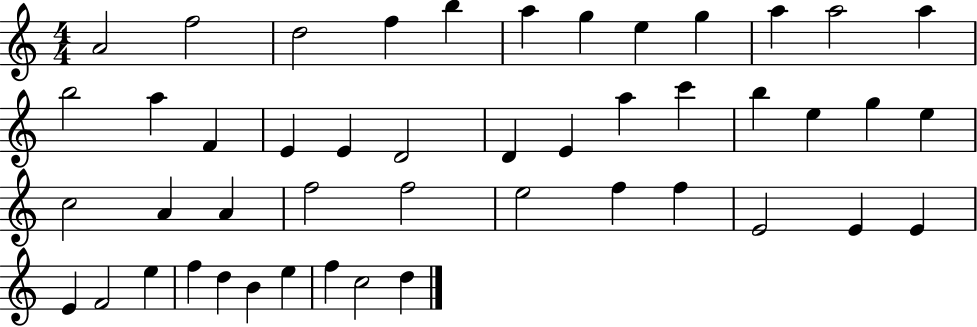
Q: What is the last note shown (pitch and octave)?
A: D5